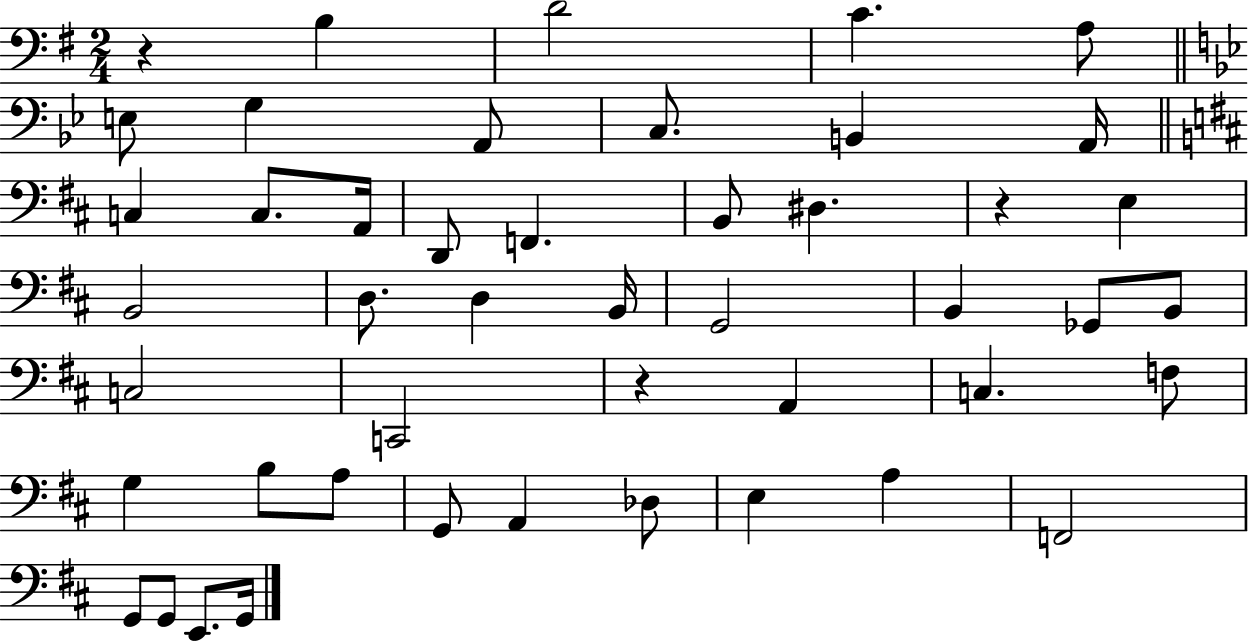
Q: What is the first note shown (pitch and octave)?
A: B3